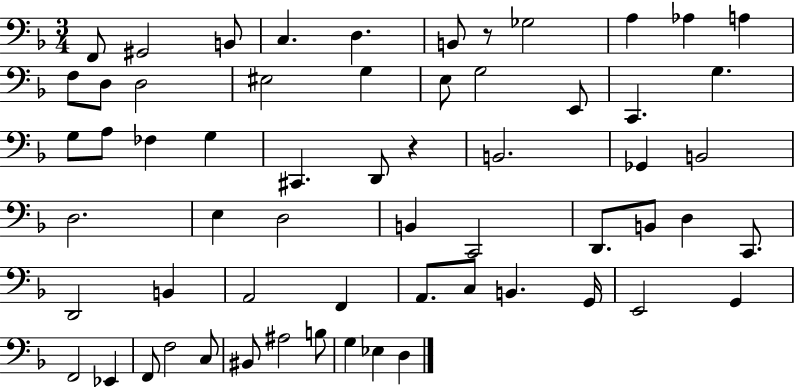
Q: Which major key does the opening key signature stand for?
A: F major